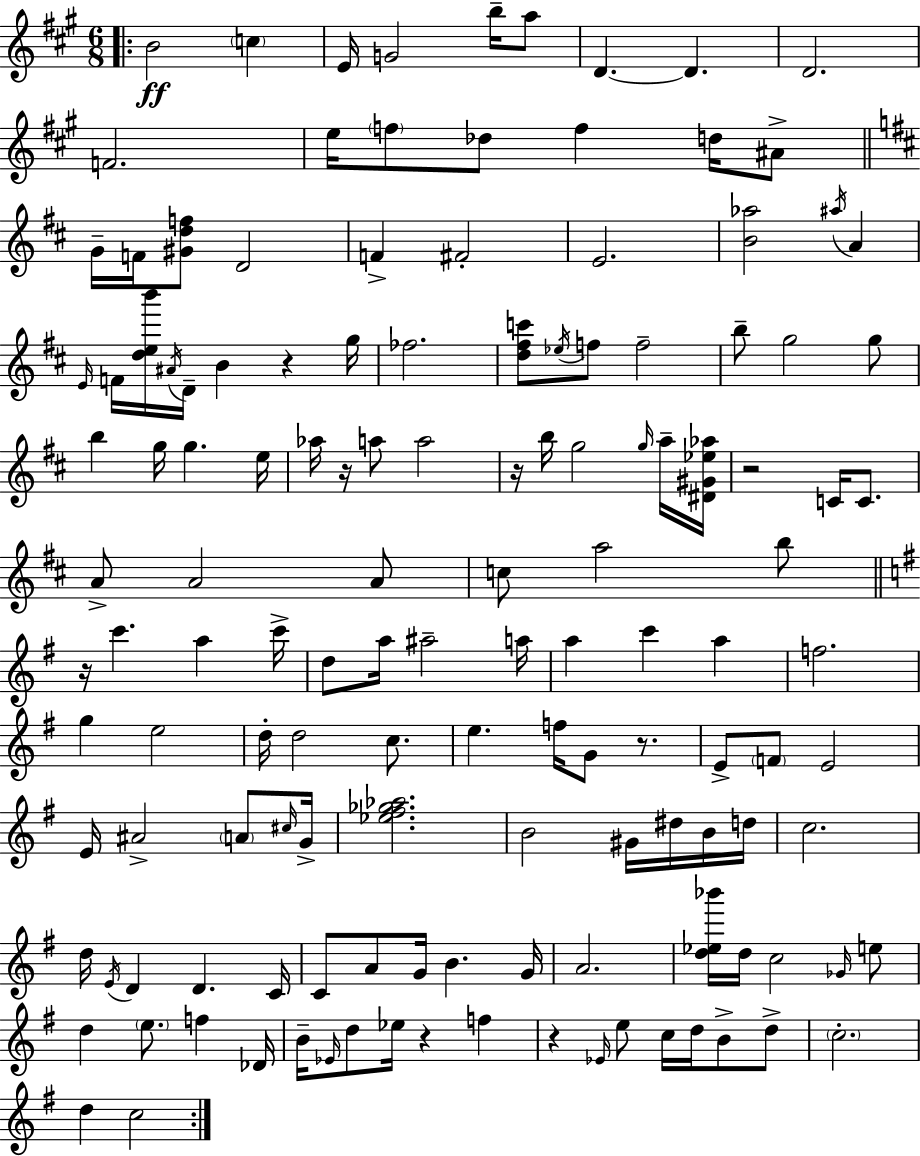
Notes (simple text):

B4/h C5/q E4/s G4/h B5/s A5/e D4/q. D4/q. D4/h. F4/h. E5/s F5/e Db5/e F5/q D5/s A#4/e G4/s F4/s [G#4,D5,F5]/e D4/h F4/q F#4/h E4/h. [B4,Ab5]/h {A#5/s} A4/q {E4/s} F4/s [D5,E5,B6]/s {A#4/s} D4/s B4/q R/q G5/s Fb5/h. [D5,F#5,C6]/e {Eb5/s} F5/e F5/h B5/e G5/h G5/e B5/q G5/s G5/q. E5/s Ab5/s R/s A5/e A5/h R/s B5/s G5/h {G5/s} A5/s [D#4,G#4,Eb5,Ab5]/s R/h C4/s C4/e. A4/e A4/h A4/e C5/e A5/h B5/e R/s C6/q. A5/q C6/s D5/e A5/s A#5/h A5/s A5/q C6/q A5/q F5/h. G5/q E5/h D5/s D5/h C5/e. E5/q. F5/s G4/e R/e. E4/e F4/e E4/h E4/s A#4/h A4/e {C#5/s} G4/s [Eb5,F#5,Gb5,Ab5]/h. B4/h G#4/s D#5/s B4/s D5/s C5/h. D5/s {E4/s} D4/q D4/q. C4/s C4/e A4/e G4/s B4/q. G4/s A4/h. [D5,Eb5,Bb6]/s D5/s C5/h {Gb4/s} E5/e D5/q E5/e. F5/q Db4/s B4/s {Eb4/s} D5/e Eb5/s R/q F5/q R/q {Eb4/s} E5/e C5/s D5/s B4/e D5/e C5/h. D5/q C5/h